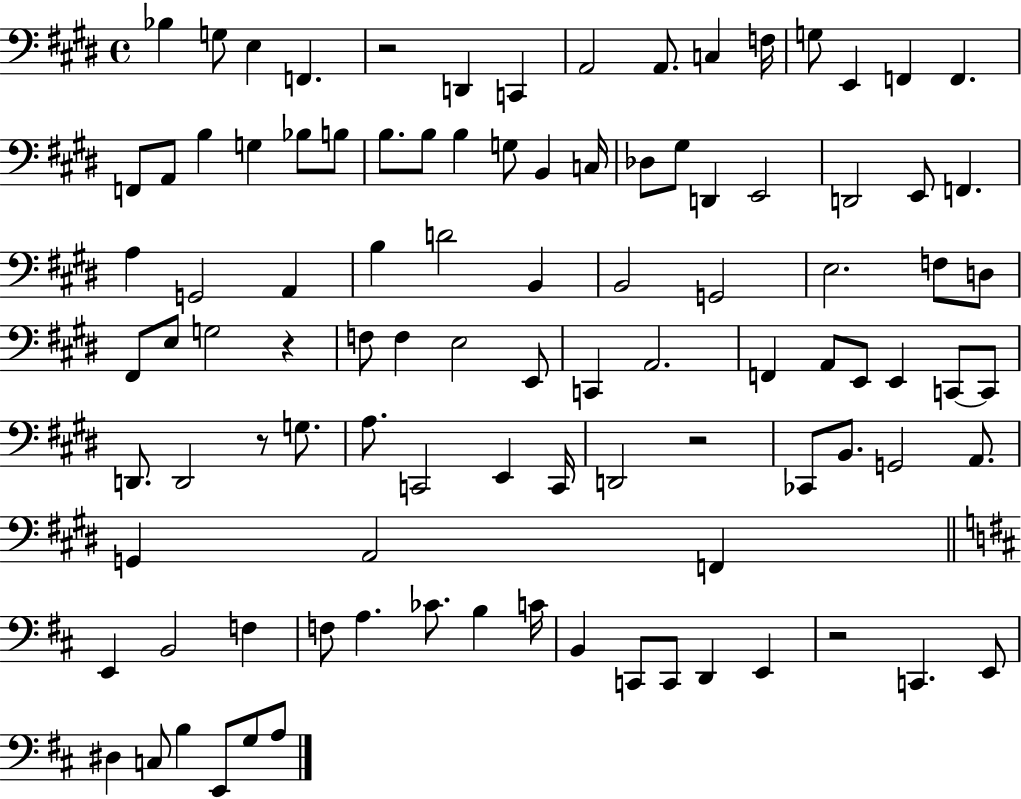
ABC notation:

X:1
T:
M:C
L:1/8
K:E clef=bass
_B,2 =G, E,2 =F,,3 | z4 =D,,2 =C,,2 | A,,4 A,,3/2 =C,2 =F,/2 | =G, E,,2 =F,,2 =F,,3 |
=F,, A,, B,2 =G,2 _B, =B, | B,3/2 B, B,2 =G, B,,2 =C,/2 | _D, G, =D,,2 E,,4 | =D,,4 E,, =F,,3 |
A,2 =G,,4 A,,2 | B,2 =D4 B,,2 | B,,4 =G,,4 | E,6 =F, =D, |
F,, E, =G,4 z2 | =F, =F,2 E,4 E,, | =C,,2 A,,6 | =F,,2 A,, E,, E,,2 =C,,- =C,, |
=D,,3/2 =D,,4 z =G,3/2 | A,3/2 =C,,4 E,,2 =C,,/2 | =D,,4 z4 | _C,, B,,3/2 =G,,4 A,,3/2 |
=G,,2 A,,4 =F,,2 ||
K:D clef=bass
E,,2 B,,4 =F,2 | =F, A,3 _C3/2 B,2 =C/2 | B,,2 =C,, =C,, D,,2 E,,2 | z4 =C,,3 E,, |
^D,2 =C, B,2 E,, G, A, |]